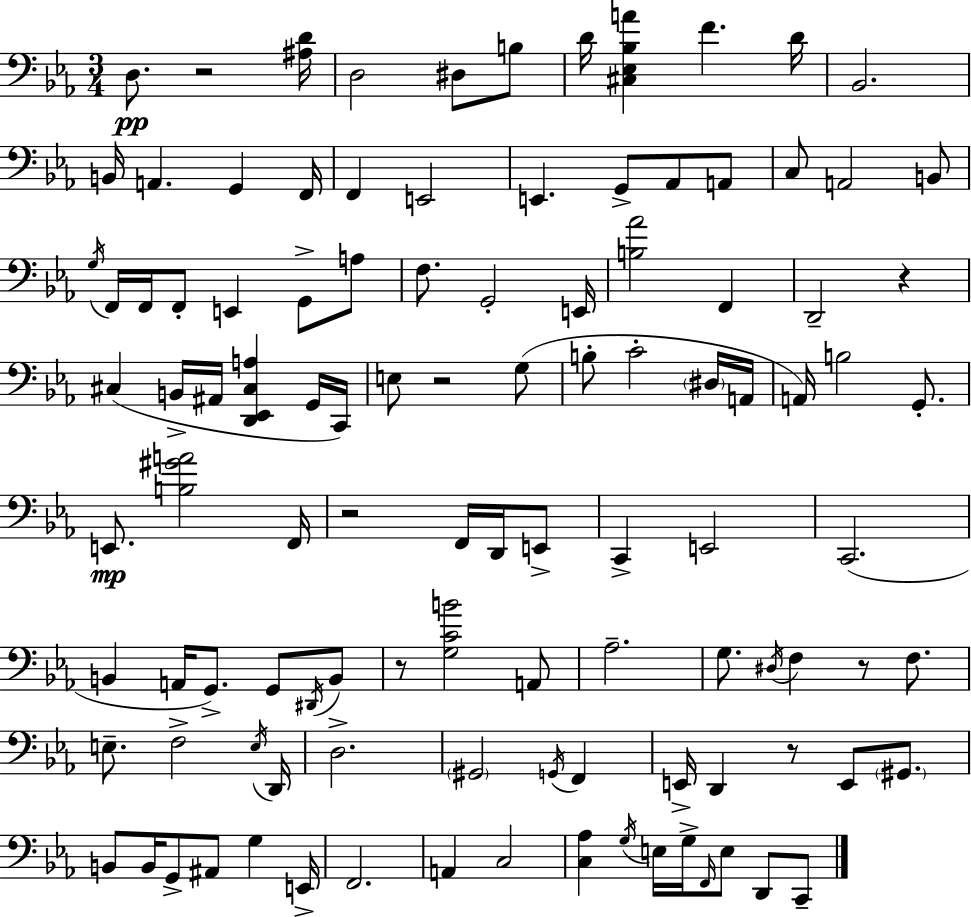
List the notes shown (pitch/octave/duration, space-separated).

D3/e. R/h [A#3,D4]/s D3/h D#3/e B3/e D4/s [C#3,Eb3,Bb3,A4]/q F4/q. D4/s Bb2/h. B2/s A2/q. G2/q F2/s F2/q E2/h E2/q. G2/e Ab2/e A2/e C3/e A2/h B2/e {G3/s} F2/s F2/s F2/e E2/q G2/e A3/e F3/e. G2/h E2/s [B3,Ab4]/h F2/q D2/h R/q C#3/q B2/s A#2/s [D2,Eb2,C#3,A3]/q G2/s C2/s E3/e R/h G3/e B3/e C4/h D#3/s A2/s A2/s B3/h G2/e. E2/e. [B3,G#4,A4]/h F2/s R/h F2/s D2/s E2/e C2/q E2/h C2/h. B2/q A2/s G2/e. G2/e {D#2/s} B2/e R/e [G3,C4,B4]/h A2/e Ab3/h. G3/e. {D#3/s} F3/q R/e F3/e. E3/e. F3/h {E3/s} D2/s D3/h. G#2/h {G2/s} F2/q E2/s D2/q R/e E2/e G#2/e. B2/e B2/s G2/e A#2/e G3/q E2/s F2/h. A2/q C3/h [C3,Ab3]/q {G3/s} E3/s G3/s {F2/s} E3/e D2/e C2/e